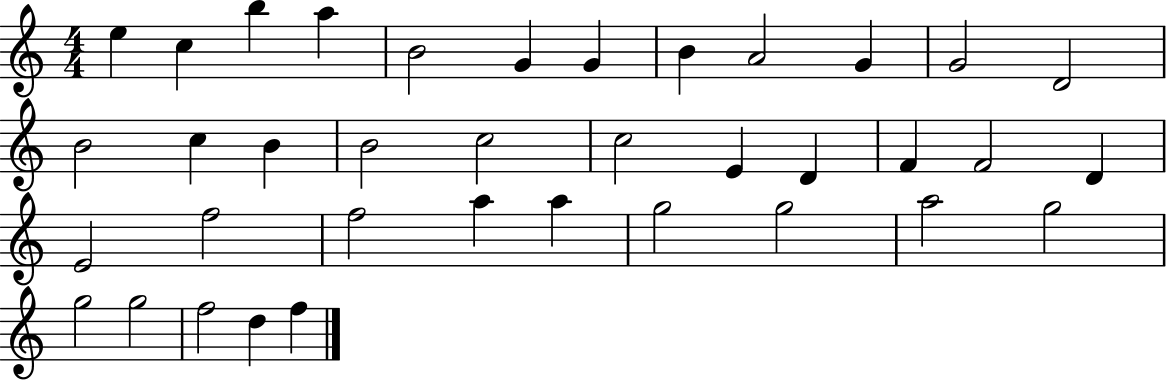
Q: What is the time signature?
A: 4/4